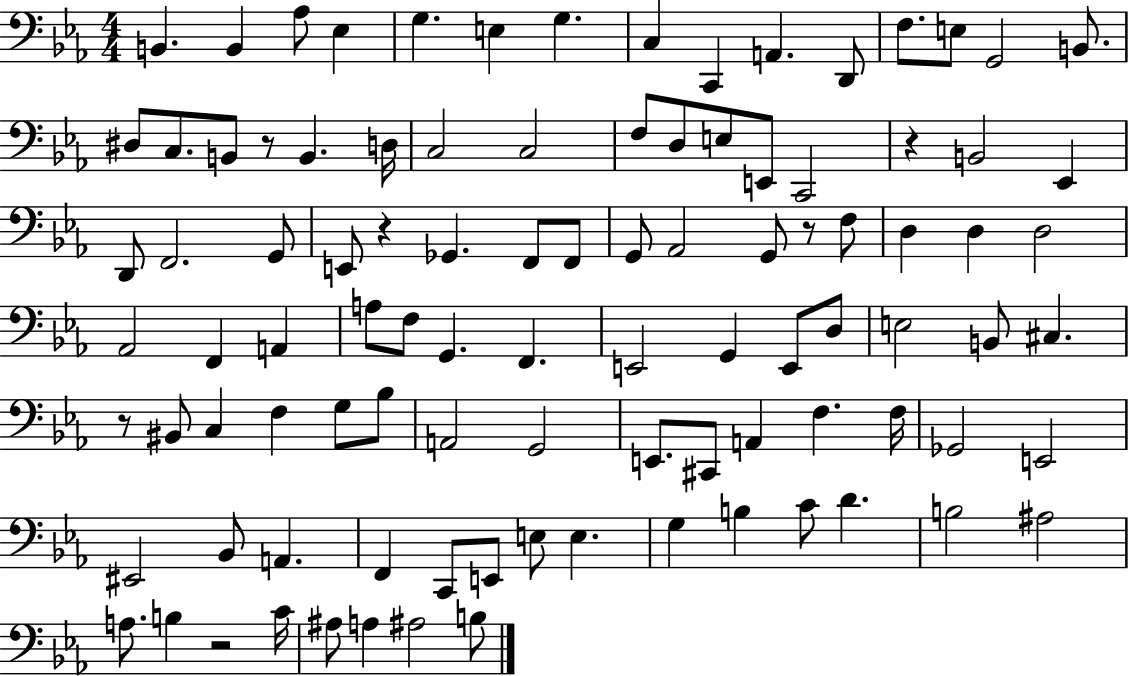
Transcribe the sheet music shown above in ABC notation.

X:1
T:
M:4/4
L:1/8
K:Eb clef=bass
=B,,3 =B,,2 A, E,2 | G,3 =E,2 G,3 | C,2 C,,2 =A,,3 D,, | F,3/2 =E, G,,4 =B,,3/2 |
^D, C,3/2 =B,, z =B,,3 =D,/2 | C,4 C,4 | F, D, =E, =E,, C,,4 | z2 =B,,4 E,,2 |
D,, F,,6 G,, | =E,, z2 _G,,3 F,, F,, | G,, A,,4 G,, z F, | D,2 D,2 D,4 |
A,,4 F,,2 =A,,2 | =A, F, G,,3 F,,3 | =E,,4 G,,2 =E,, D, | =E,4 =B,, ^C,3 |
z ^B,, C,2 F,2 G, _B, | =A,,4 G,,4 | =E,,3/2 ^C,, =A,,2 F,3 F,/2 | _G,,4 =E,,4 |
^E,,4 B,, =A,,3 | F,,2 C,, =E,, =E, =E,3 | G,2 =B,2 C D3 | =B,4 ^A,4 |
=A,3/2 =B,2 z4 C/2 | ^A, =A,2 ^A,4 =B, |]